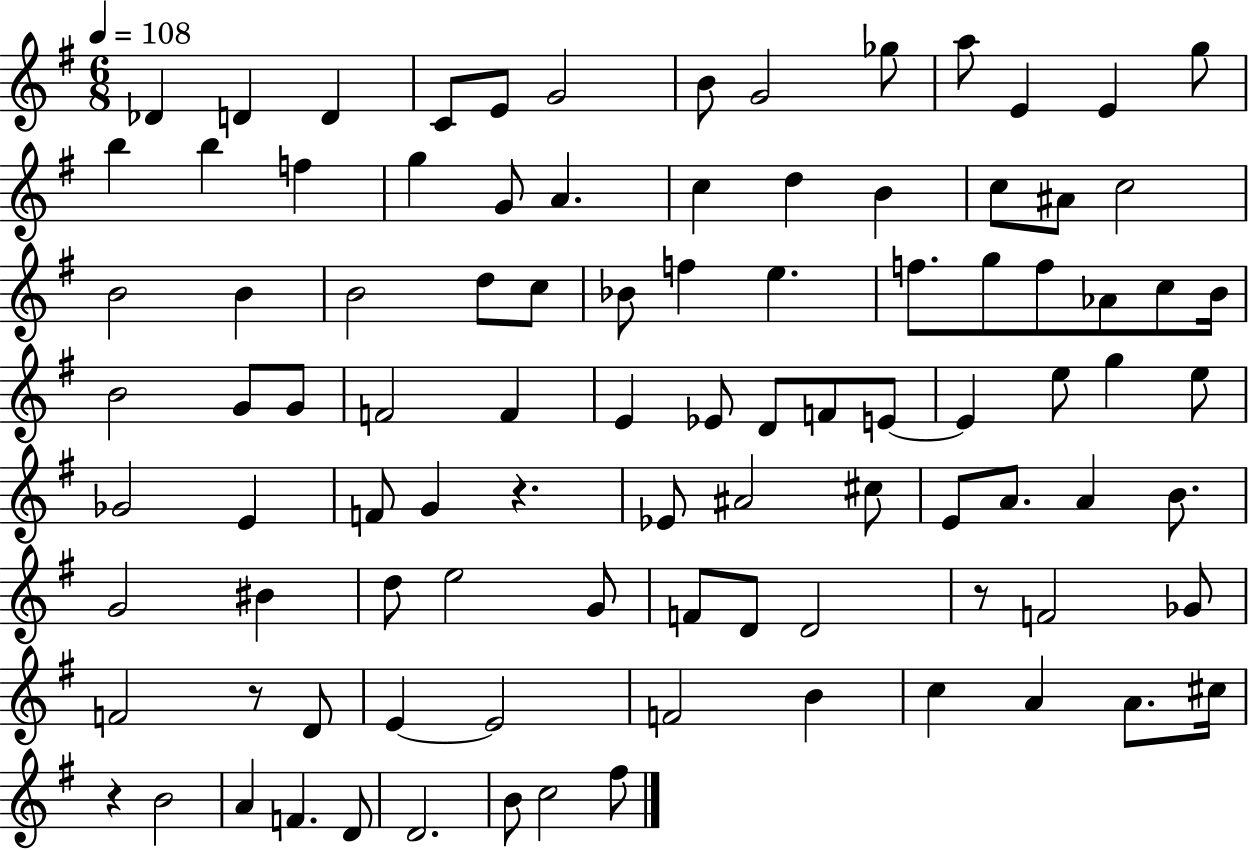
{
  \clef treble
  \numericTimeSignature
  \time 6/8
  \key g \major
  \tempo 4 = 108
  des'4 d'4 d'4 | c'8 e'8 g'2 | b'8 g'2 ges''8 | a''8 e'4 e'4 g''8 | \break b''4 b''4 f''4 | g''4 g'8 a'4. | c''4 d''4 b'4 | c''8 ais'8 c''2 | \break b'2 b'4 | b'2 d''8 c''8 | bes'8 f''4 e''4. | f''8. g''8 f''8 aes'8 c''8 b'16 | \break b'2 g'8 g'8 | f'2 f'4 | e'4 ees'8 d'8 f'8 e'8~ | e'4 e''8 g''4 e''8 | \break ges'2 e'4 | f'8 g'4 r4. | ees'8 ais'2 cis''8 | e'8 a'8. a'4 b'8. | \break g'2 bis'4 | d''8 e''2 g'8 | f'8 d'8 d'2 | r8 f'2 ges'8 | \break f'2 r8 d'8 | e'4~ e'2 | f'2 b'4 | c''4 a'4 a'8. cis''16 | \break r4 b'2 | a'4 f'4. d'8 | d'2. | b'8 c''2 fis''8 | \break \bar "|."
}